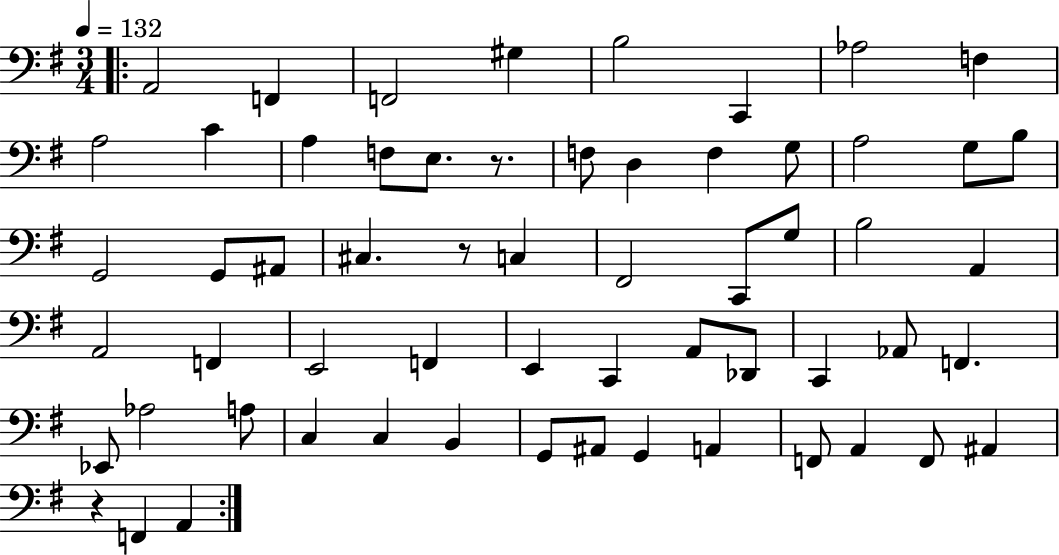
A2/h F2/q F2/h G#3/q B3/h C2/q Ab3/h F3/q A3/h C4/q A3/q F3/e E3/e. R/e. F3/e D3/q F3/q G3/e A3/h G3/e B3/e G2/h G2/e A#2/e C#3/q. R/e C3/q F#2/h C2/e G3/e B3/h A2/q A2/h F2/q E2/h F2/q E2/q C2/q A2/e Db2/e C2/q Ab2/e F2/q. Eb2/e Ab3/h A3/e C3/q C3/q B2/q G2/e A#2/e G2/q A2/q F2/e A2/q F2/e A#2/q R/q F2/q A2/q